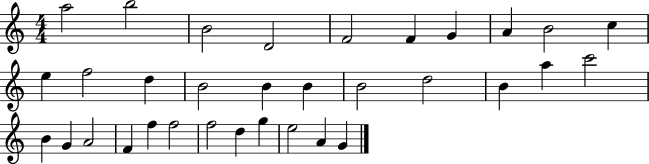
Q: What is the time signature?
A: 4/4